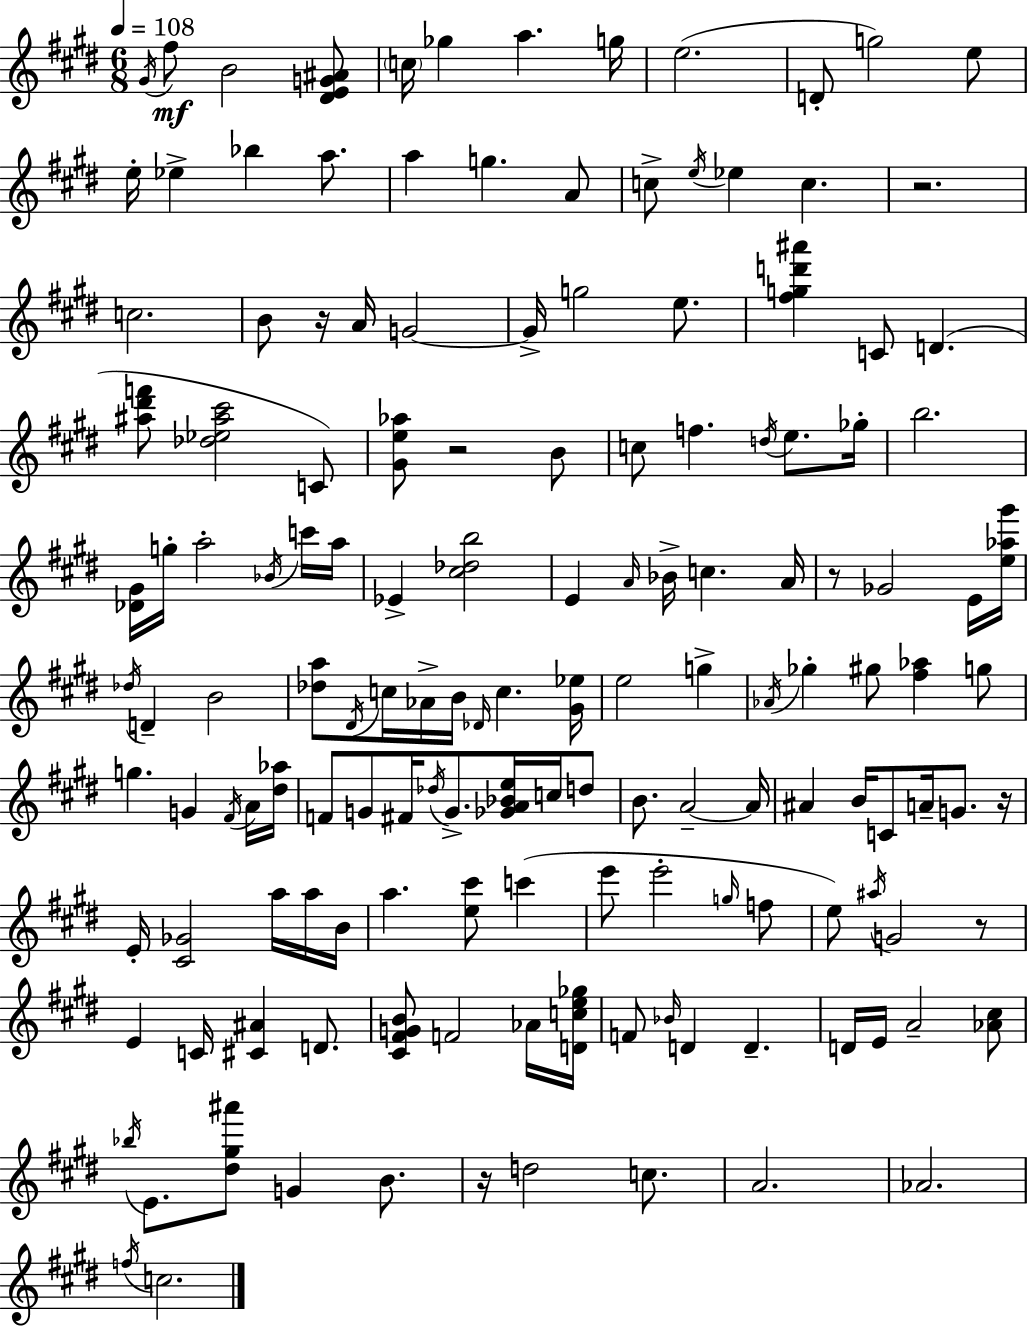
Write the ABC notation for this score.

X:1
T:
M:6/8
L:1/8
Q:1/4=108
K:E
{/G/2} !mf!f B4 [DE=G^A] | =c/2 _g2 a3 =g/2 | (e6 | .=D =g4) e |
.e/2 !accent!_e2 _b2 a3/2 | a2 =g3 A | !accent!=c {/e/2} _e2 =c3 | z6 |
=c6 | B z/2 A/2 =G4- | !accent!=G/2 =g4 e3/2 | [f=g=d'^a']2 =C (=D3 |
[^ad'=f'] [_d_e^ac']4 =C) | [Ge_a] z4 B | =c =f3 {/=d/2} e3/2 ._g/2 | b6 |
[_DG]/2 .=g/2 .a4 {/_B/2} =c'/2 a/2 | !accent!_E2 [c_db]4 | E2 {A/2} !accent!_B/2 =c3 A/2 | z _G4 E/2 [e_a^g']/2 |
{/_d/2} !tenuto!=D2 B4 | [_da] {/^D/2} =c/2 !accent!_A/2 B/2 {_D/2} =c3 [G_e]/2 | e4 !accent!=g2 | {/_A/2} ._g2 ^g [f_a]2 =g |
=g3 =G2 {/F/2} A/2 [d_a]/2 | =F =G ^F/2 {/_d/2} !accent!=G3/2 [_GA_Be]/2 =c/2 =d | B3/2 !tenuto!A4- A/2 | ^A2 B/2 =C !tenuto!=A/2 =G3/2 z/2 |
.E/2 [C_G]4 a/2 a/2 B/2 | a3 [ec'] (=c'2 | e' .e'4 {=g/2} =f | e) {/^a/2} =G4 z |
E2 =C/2 [^C^A]2 =D3/2 | [CF=GB] =F4 _A/2 [=D=ce_g]/2 | =F {_B/2} =D2 !tenuto!=D3 | =D/2 E/2 !tenuto!A4 [_Ac] |
{/_b/2} E3/2 [dg^a'] =G2 =B3/2 | z/2 =d4 =c3/2 | A6 | _A6 |
{/=f/2} =c6 |]